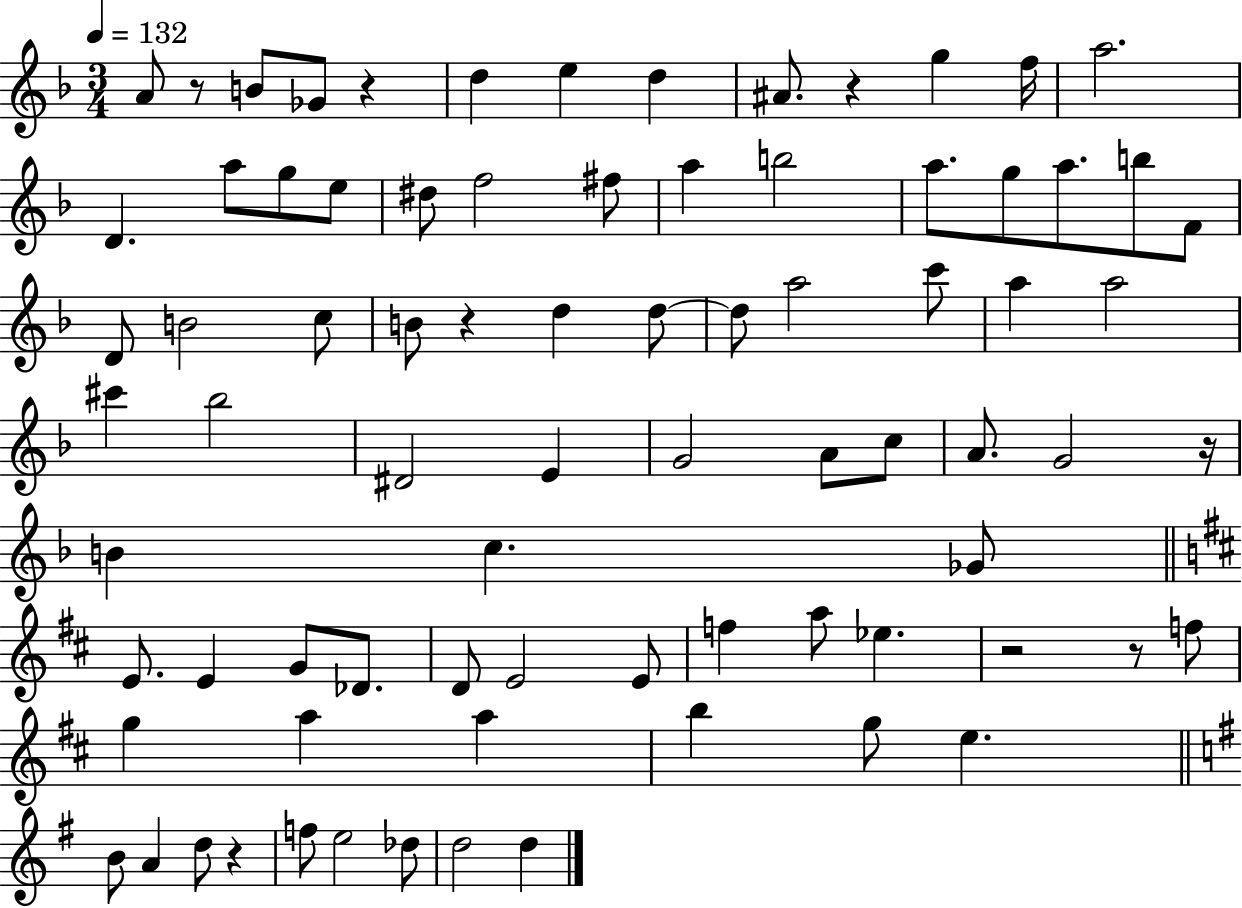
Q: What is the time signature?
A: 3/4